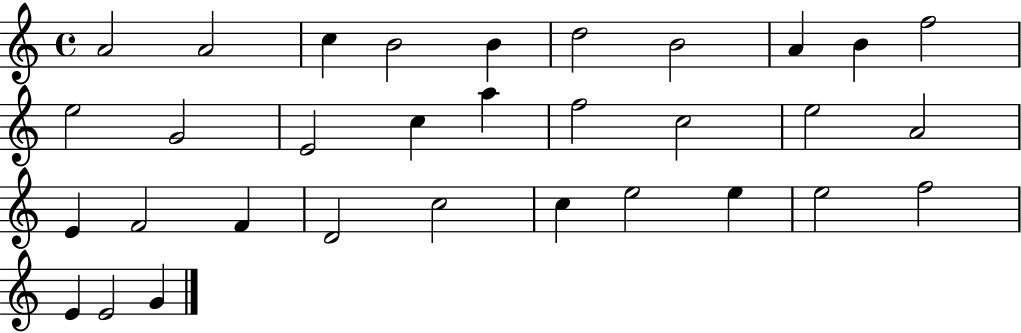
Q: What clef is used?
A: treble